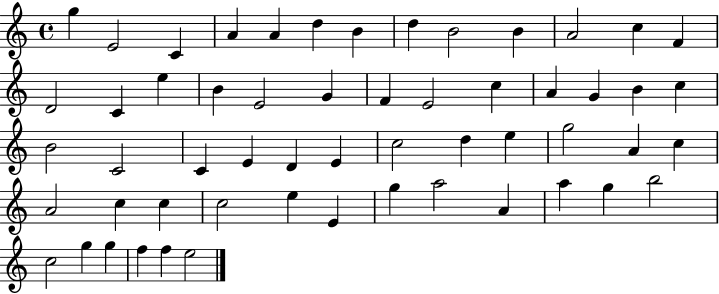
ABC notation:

X:1
T:
M:C
L:1/8
K:C
g2 E4 C2 | A2 A2 d2 B2 | d2 B4 B2 | A4 c2 F2 |
D4 C2 e2 | B2 E4 G2 | F2 E4 c2 | A2 G2 B2 c2 |
B4 C4 | C2 E2 D2 E2 | c4 d2 e2 | g4 A2 c2 |
A4 c2 c2 | c4 e2 E2 | g2 a4 A2 | a2 g2 b4 |
c4 g2 g2 | f2 f2 e4 |]